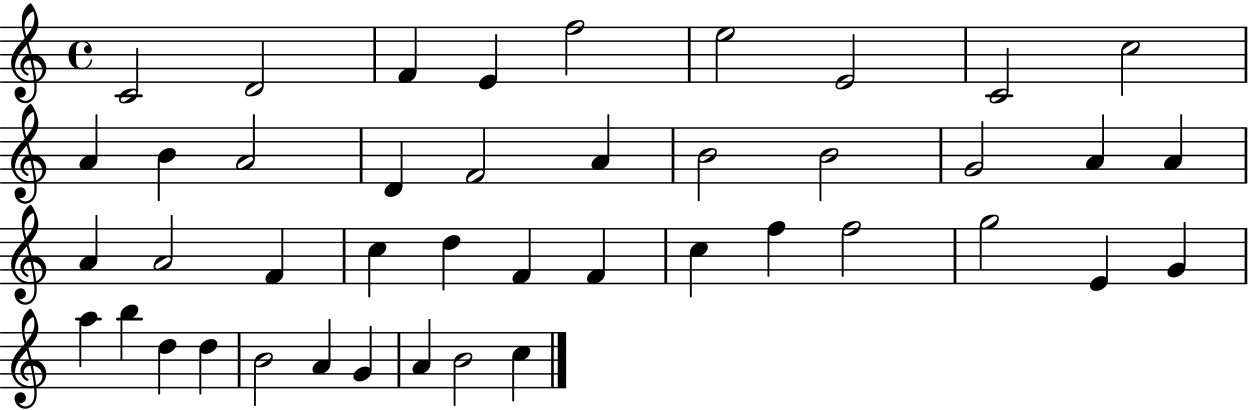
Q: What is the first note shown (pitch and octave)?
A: C4